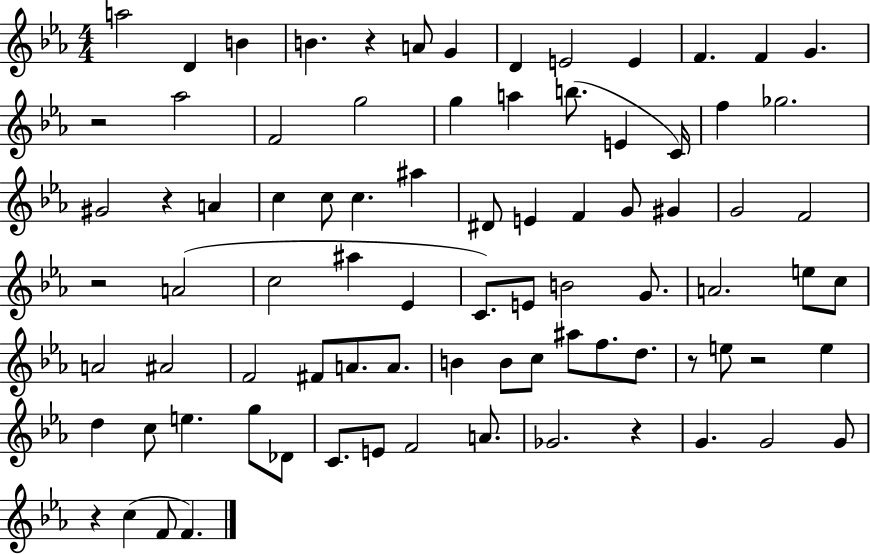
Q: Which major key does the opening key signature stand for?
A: Eb major